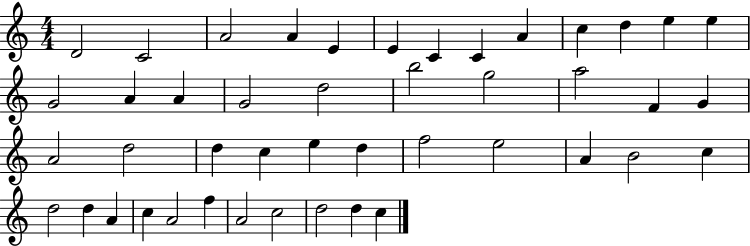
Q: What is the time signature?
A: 4/4